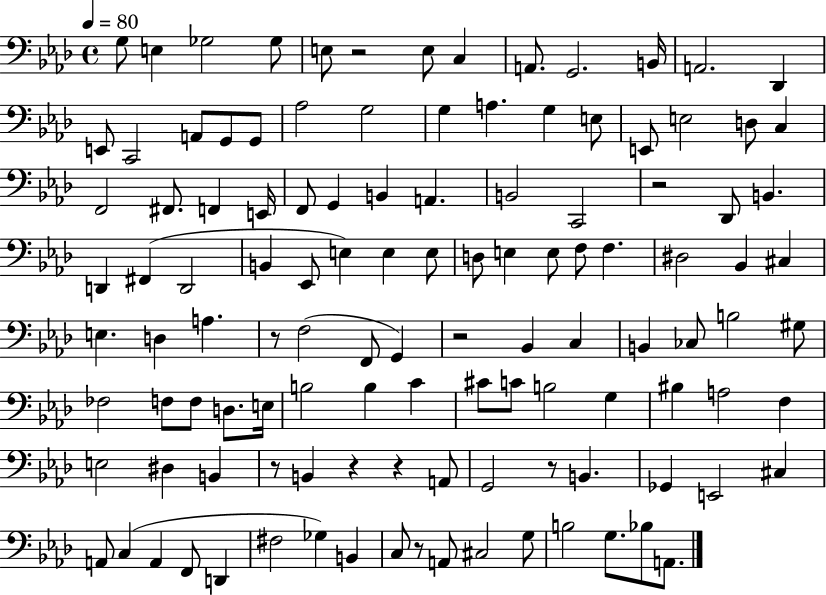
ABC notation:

X:1
T:
M:C
L:1/8
Q:1/4=80
K:Ab clef=bass
G, =E,2 _G,4 _G, | =E, z4 =E, C,2 | =A,,3/2 G,,6 =B,,/2 | =A,,6 D,,2 |
=E,, C,,4 =A,, G,, G,, | A,4 G,4 | G,2 =A,3 G,2 =E, | =E,, =E,4 =D, C,2 |
F,,4 ^F,,3/2 =F,,2 =E,,/2 | F,, G,,2 =B,,2 =A,,3 | =B,,4 C,,4 | z4 D,, =B,,3 |
=D,,2 (^F,,2 =D,,4 | =B,,2 E,, =E,2) =E,2 =E, | =D, =E,2 =E, F, F,3 | ^D,4 B,,2 ^C,2 |
=E,3 =D,2 =A,3 | z (F,4 F,, G,,2) | z4 B,,2 C,2 | =B,,2 _C, =B,4 ^G, |
_F,4 =F, =F, =D,3/2 =E,/2 | =B,4 =B,2 C2 | ^C =C =B,4 G,2 | ^B,2 =A,4 F,2 |
=E,4 ^D,2 =B,,2 | z =B,,2 z2 z2 =A,, | G,,4 z =B,,3 | _G,,2 =E,,4 ^C,2 |
=A,, (C,2 =A,,2 F,, =D,,2 | ^F,4 _G,2) =B,,2 | C, z =A,, ^C,4 G, | =B,4 G,3/2 _B, =A,,3/2 |]